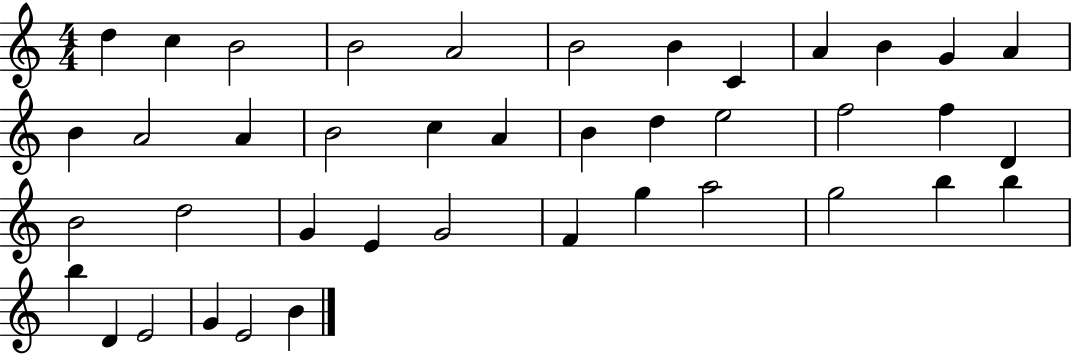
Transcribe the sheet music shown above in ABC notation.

X:1
T:
M:4/4
L:1/8
K:C
d2 c2 B4 | B4 A4 | B4 B2 C2 | A2 B2 G2 A2 |
B2 A4 A2 | B4 c2 A2 | B2 d2 e4 | f4 f2 D2 |
B4 d4 | G2 E2 G4 | F2 g2 a4 | g4 b2 b2 |
b2 D2 E4 | G2 E4 B2 |]